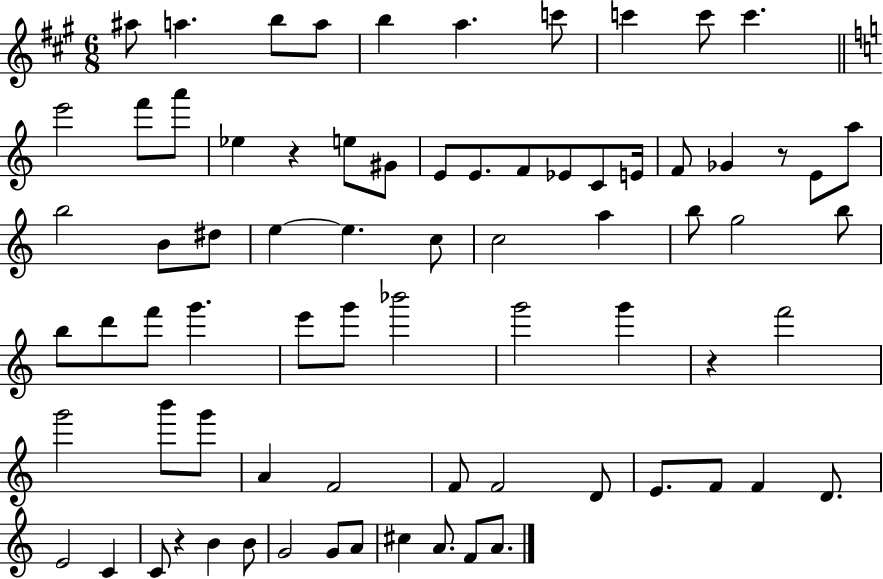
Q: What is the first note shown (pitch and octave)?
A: A#5